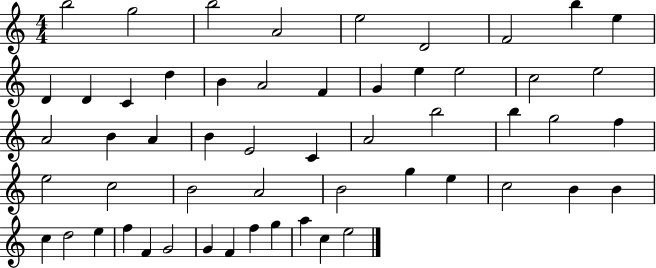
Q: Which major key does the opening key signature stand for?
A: C major